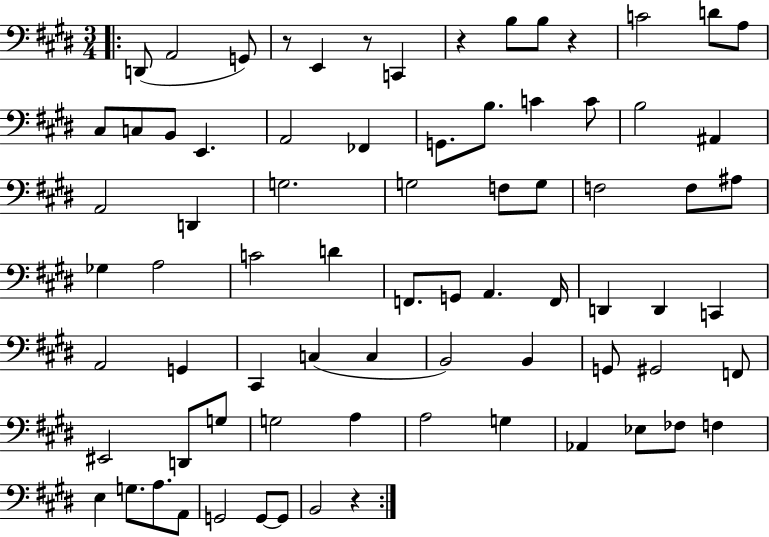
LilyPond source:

{
  \clef bass
  \numericTimeSignature
  \time 3/4
  \key e \major
  \repeat volta 2 { \bar ".|:" d,8( a,2 g,8) | r8 e,4 r8 c,4 | r4 b8 b8 r4 | c'2 d'8 a8 | \break cis8 c8 b,8 e,4. | a,2 fes,4 | g,8. b8. c'4 c'8 | b2 ais,4 | \break a,2 d,4 | g2. | g2 f8 g8 | f2 f8 ais8 | \break ges4 a2 | c'2 d'4 | f,8. g,8 a,4. f,16 | d,4 d,4 c,4 | \break a,2 g,4 | cis,4 c4( c4 | b,2) b,4 | g,8 gis,2 f,8 | \break eis,2 d,8 g8 | g2 a4 | a2 g4 | aes,4 ees8 fes8 f4 | \break e4 g8. a8. a,8 | g,2 g,8~ g,8 | b,2 r4 | }
}